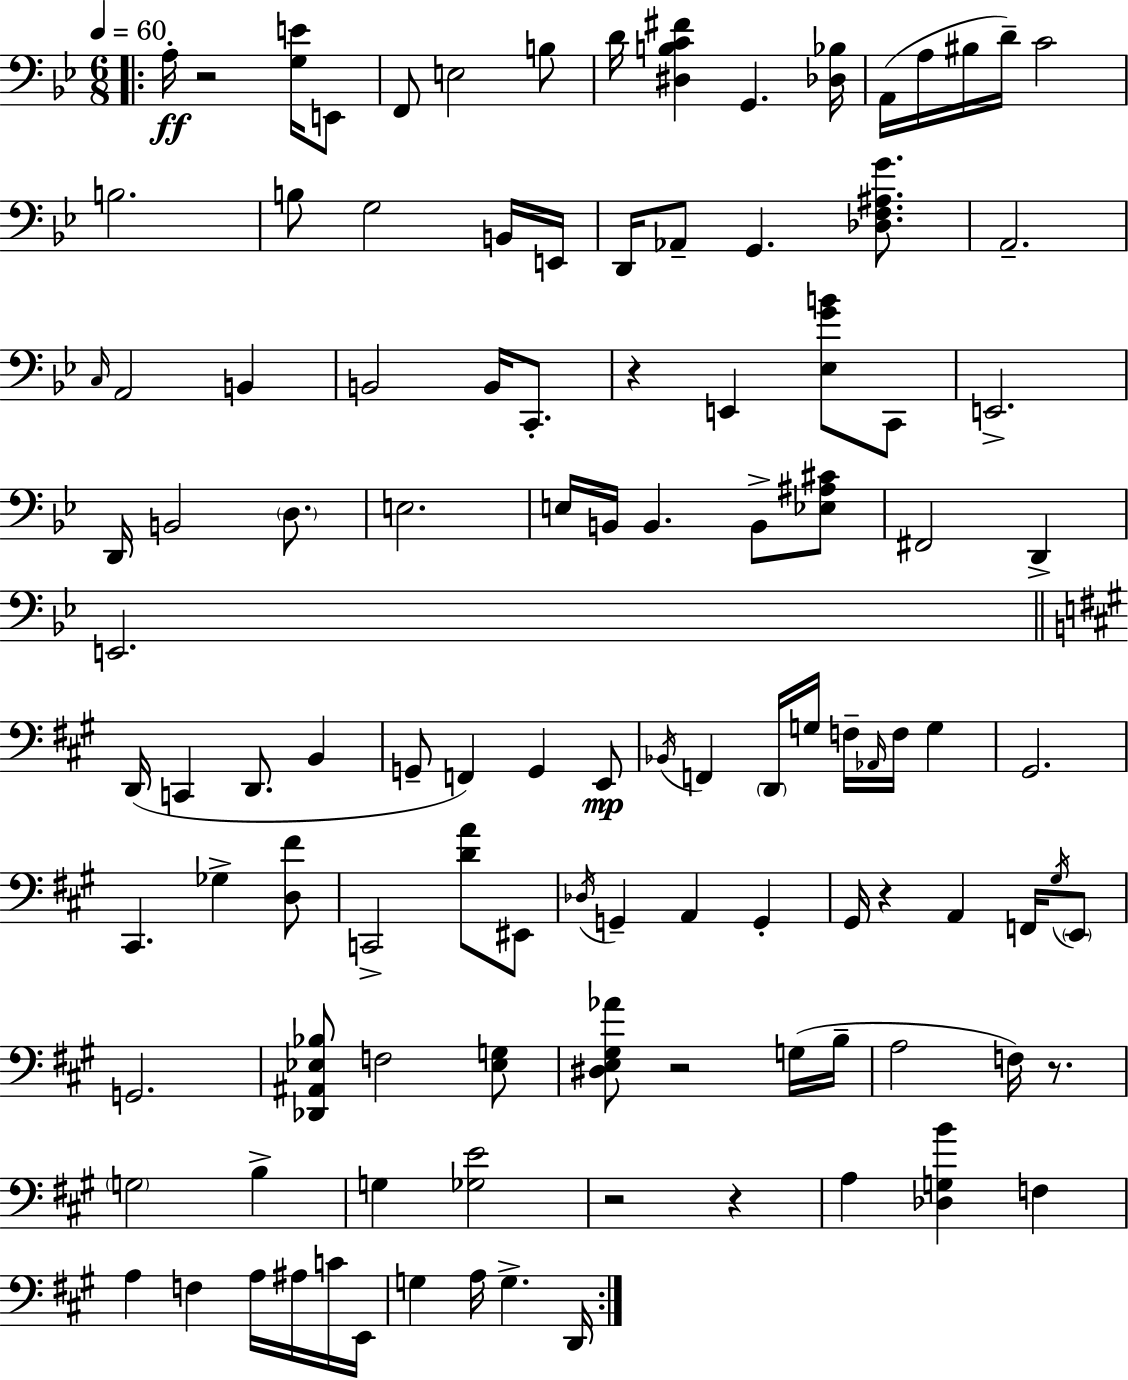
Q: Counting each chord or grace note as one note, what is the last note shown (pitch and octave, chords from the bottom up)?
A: D2